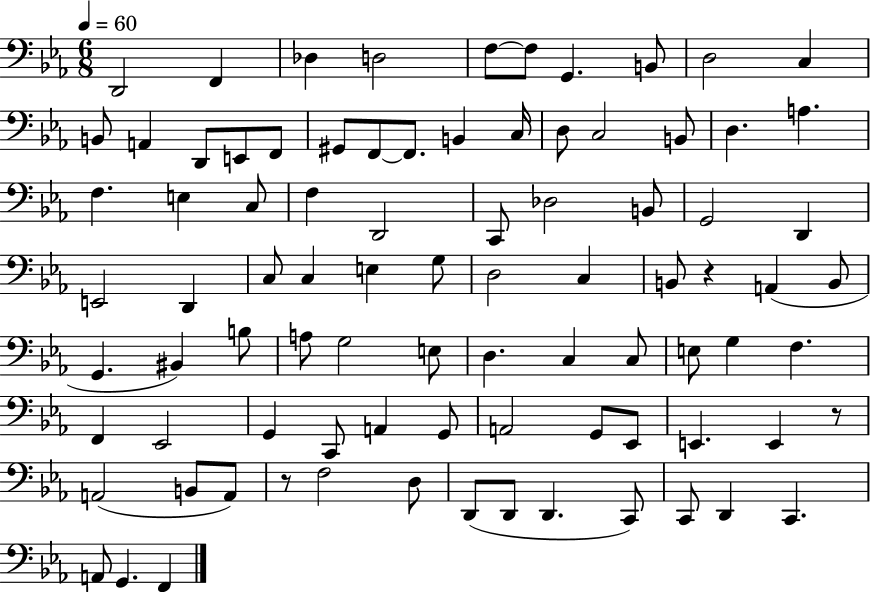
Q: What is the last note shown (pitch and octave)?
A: F2